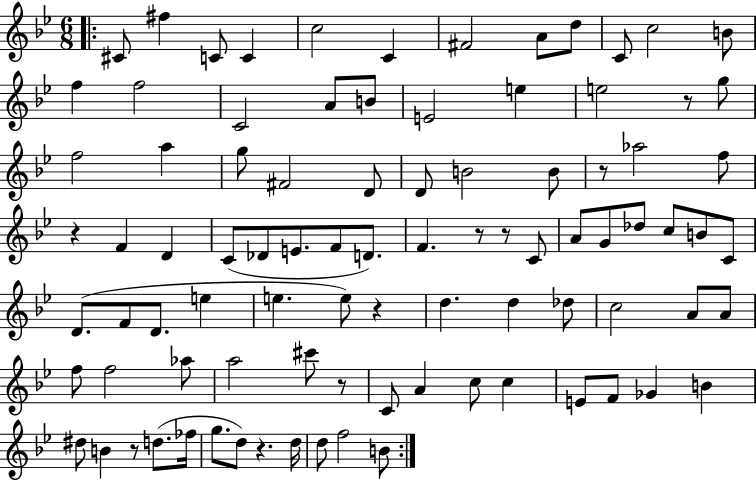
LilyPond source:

{
  \clef treble
  \numericTimeSignature
  \time 6/8
  \key bes \major
  \repeat volta 2 { \bar ".|:" cis'8 fis''4 c'8 c'4 | c''2 c'4 | fis'2 a'8 d''8 | c'8 c''2 b'8 | \break f''4 f''2 | c'2 a'8 b'8 | e'2 e''4 | e''2 r8 g''8 | \break f''2 a''4 | g''8 fis'2 d'8 | d'8 b'2 b'8 | r8 aes''2 f''8 | \break r4 f'4 d'4 | c'8( des'8 e'8. f'8 d'8.) | f'4. r8 r8 c'8 | a'8 g'8 des''8 c''8 b'8 c'8 | \break d'8.( f'8 d'8. e''4 | e''4. e''8) r4 | d''4. d''4 des''8 | c''2 a'8 a'8 | \break f''8 f''2 aes''8 | a''2 cis'''8 r8 | c'8 a'4 c''8 c''4 | e'8 f'8 ges'4 b'4 | \break dis''8 b'4 r8 d''8.( fes''16 | g''8. d''8) r4. d''16 | d''8 f''2 b'8 | }
}